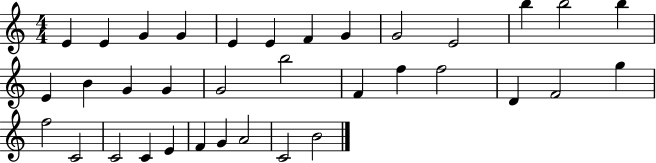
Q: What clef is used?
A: treble